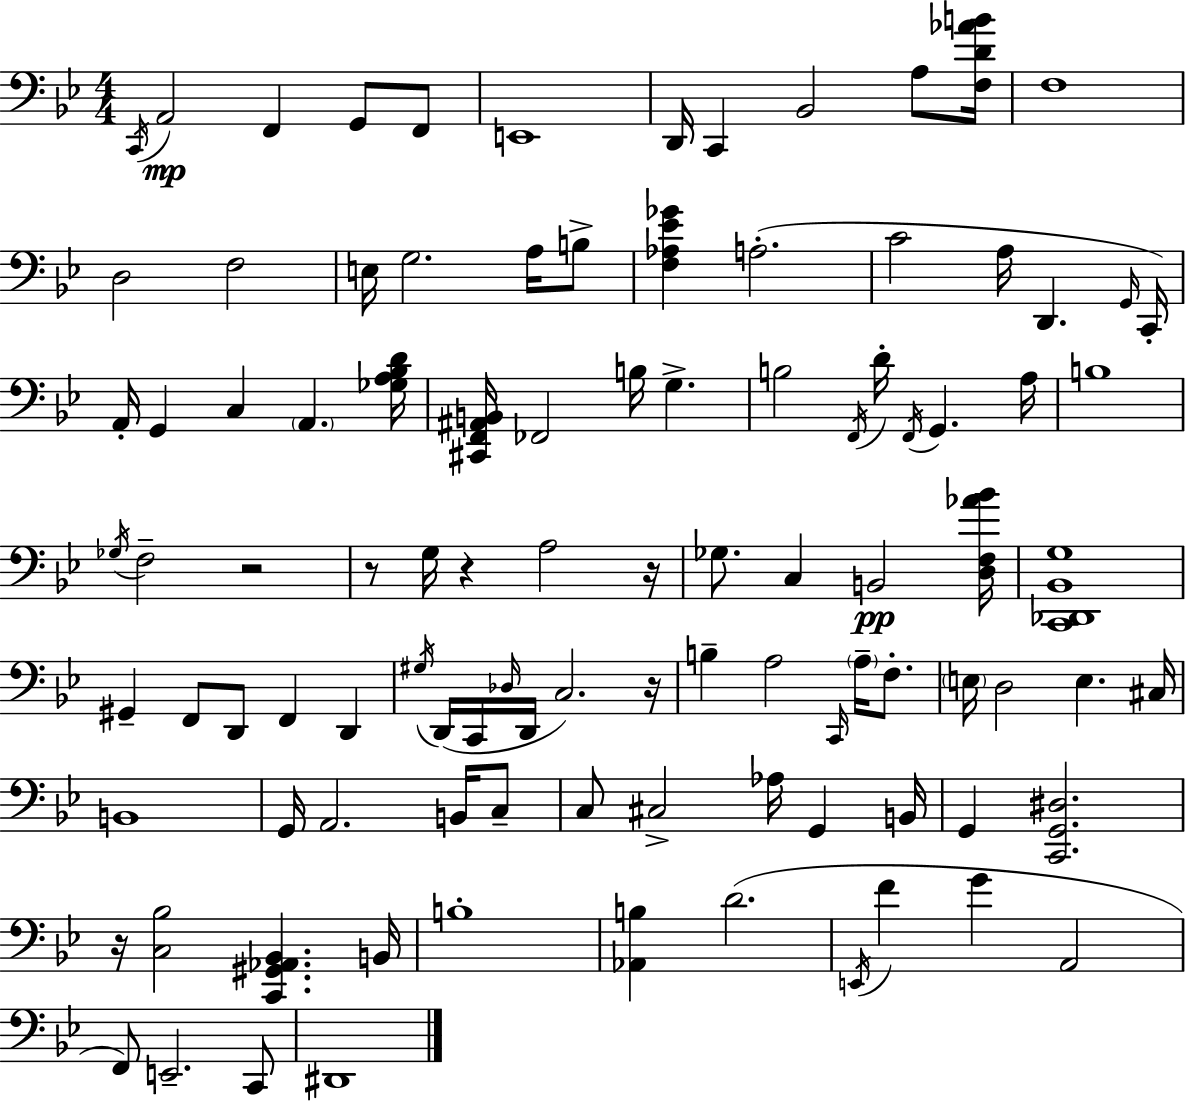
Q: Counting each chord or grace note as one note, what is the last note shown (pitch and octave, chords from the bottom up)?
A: D#2